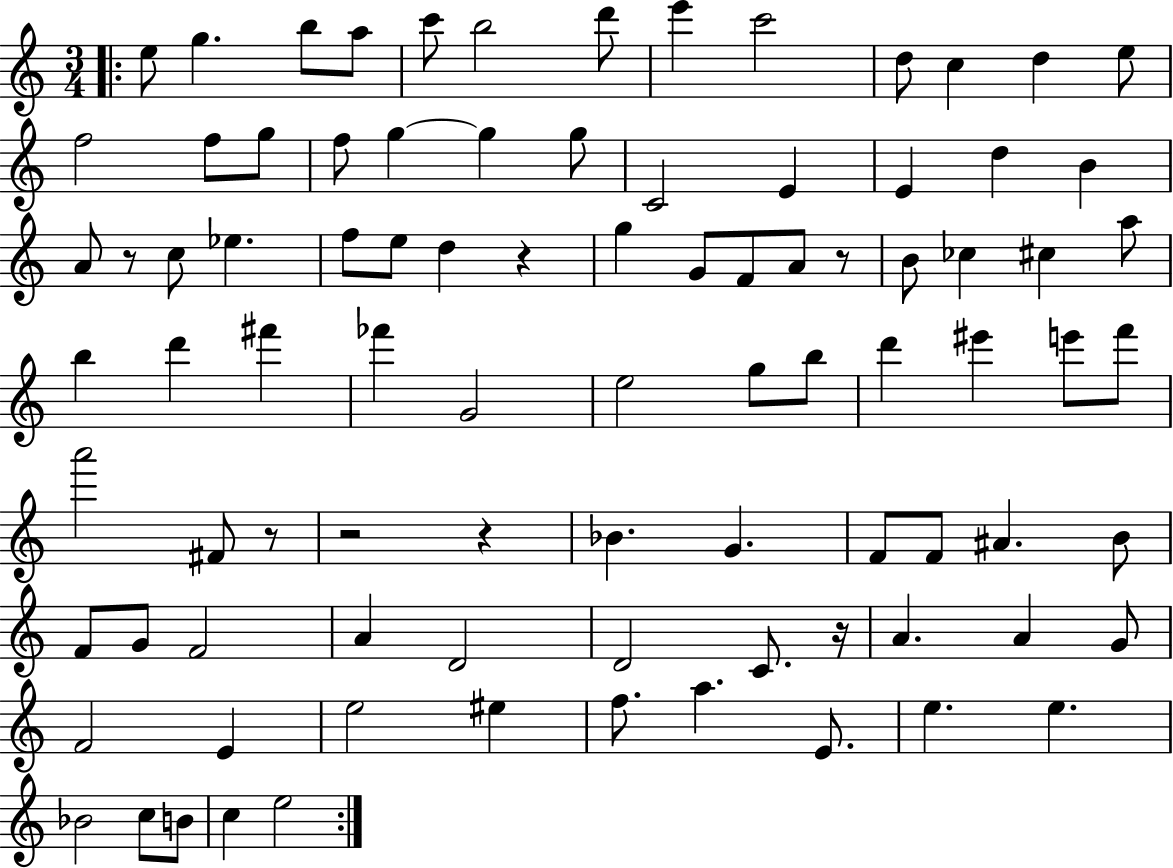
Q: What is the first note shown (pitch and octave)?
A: E5